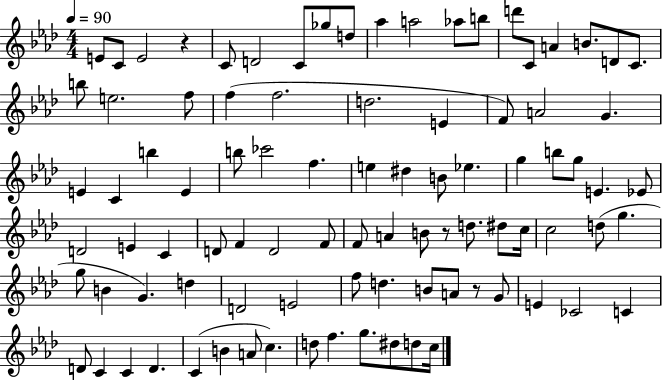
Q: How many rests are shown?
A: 3